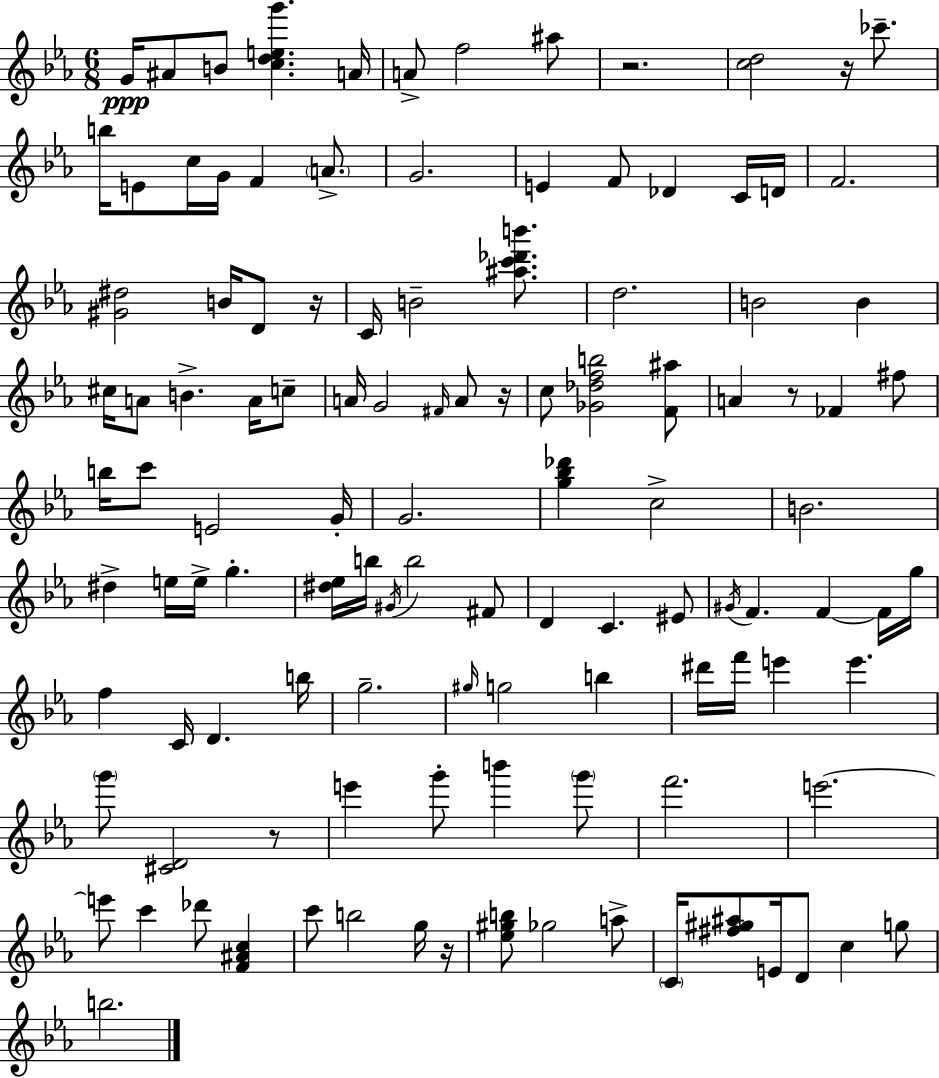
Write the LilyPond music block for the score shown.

{
  \clef treble
  \numericTimeSignature
  \time 6/8
  \key c \minor
  g'16\ppp ais'8 b'8 <c'' d'' e'' g'''>4. a'16 | a'8-> f''2 ais''8 | r2. | <c'' d''>2 r16 ces'''8.-- | \break b''16 e'8 c''16 g'16 f'4 \parenthesize a'8.-> | g'2. | e'4 f'8 des'4 c'16 d'16 | f'2. | \break <gis' dis''>2 b'16 d'8 r16 | c'16 b'2-- <ais'' c''' des''' b'''>8. | d''2. | b'2 b'4 | \break cis''16 a'8 b'4.-> a'16 c''8-- | a'16 g'2 \grace { fis'16 } a'8 r16 | c''8 <ges' des'' f'' b''>2 <f' ais''>8 | a'4 r8 fes'4 fis''8 | \break b''16 c'''8 e'2 g'16-. | g'2. | <g'' bes'' des'''>4 c''2-> | b'2. | \break dis''4-> e''16 e''16-> g''4.-. | <dis'' ees''>16 b''16 \acciaccatura { gis'16 } b''2 fis'8 | d'4 c'4. eis'8 | \acciaccatura { gis'16 } f'4. f'4~ f'16 g''16 | \break f''4 c'16 d'4. b''16 | g''2.-- | \grace { gis''16 } g''2 b''4 | dis'''16 f'''16 e'''4 e'''4. | \break \parenthesize g'''8 <cis' d'>2 r8 | e'''4 g'''8-. b'''4 \parenthesize g'''8 | f'''2. | e'''2.~ | \break e'''8 c'''4 des'''8 <f' ais' c''>4 | c'''8 b''2 g''16 r16 | <ees'' gis'' b''>8 ges''2 a''8-> | \parenthesize c'16 <fis'' gis'' ais''>8 e'16 d'8 c''4 g''8 | \break b''2. | \bar "|."
}